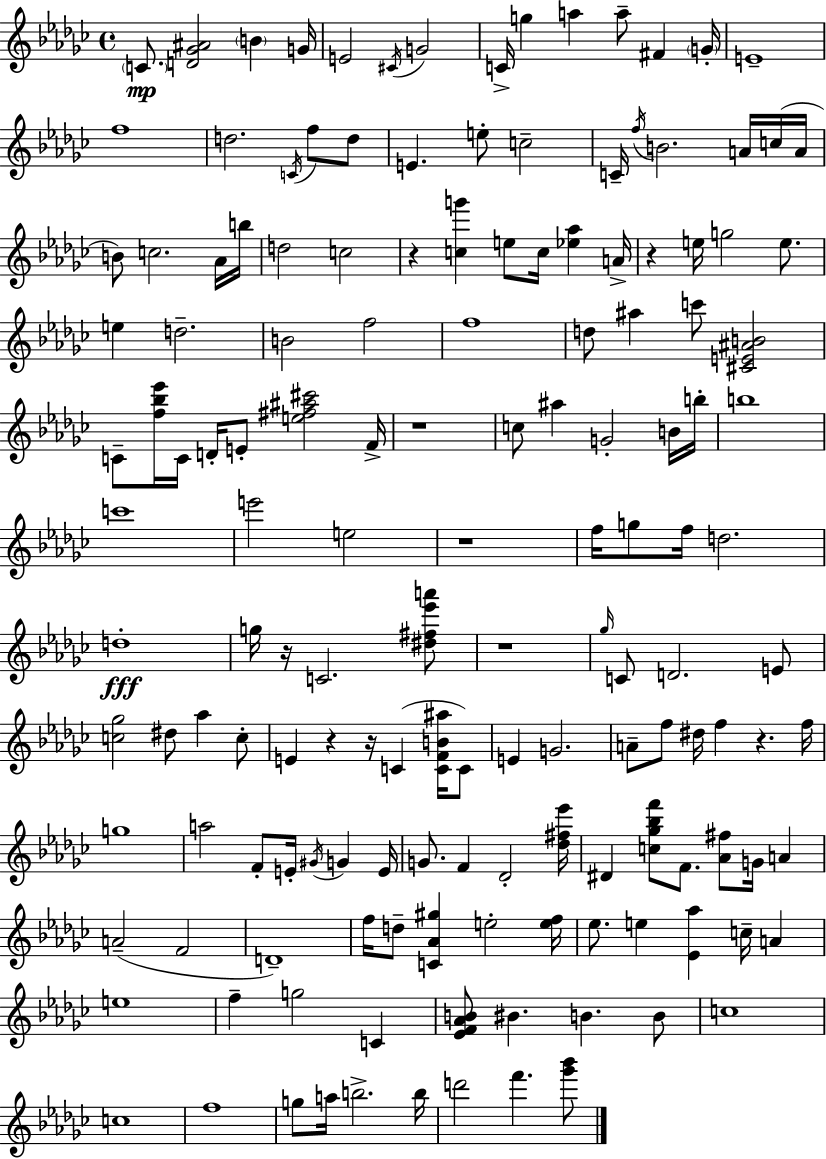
C4/e. [D4,Gb4,A#4]/h B4/q G4/s E4/h {C#4/s} G4/h C4/s G5/q A5/q A5/e F#4/q G4/s E4/w F5/w D5/h. {C4/s} F5/e D5/e E4/q. E5/e C5/h C4/s {F5/s} B4/h. A4/s C5/s A4/s B4/e C5/h. Ab4/s B5/s D5/h C5/h R/q [C5,G6]/q E5/e C5/s [Eb5,Ab5]/q A4/s R/q E5/s G5/h E5/e. E5/q D5/h. B4/h F5/h F5/w D5/e A#5/q C6/e [C#4,E4,A#4,B4]/h C4/e [F5,Bb5,Eb6]/s C4/s D4/s E4/e [E5,F#5,A#5,C#6]/h F4/s R/w C5/e A#5/q G4/h B4/s B5/s B5/w C6/w E6/h E5/h R/w F5/s G5/e F5/s D5/h. D5/w G5/s R/s C4/h. [D#5,F#5,Eb6,A6]/e R/w {Gb5/s} C4/e D4/h. E4/e [C5,Gb5]/h D#5/e Ab5/q C5/e E4/q R/q R/s C4/q [C4,F4,B4,A#5]/s C4/e E4/q G4/h. A4/e F5/e D#5/s F5/q R/q. F5/s G5/w A5/h F4/e E4/s {G#4/s} G4/q E4/s G4/e. F4/q Db4/h [Db5,F#5,Eb6]/s D#4/q [C5,Gb5,Bb5,F6]/e F4/e. [Ab4,F#5]/e G4/s A4/q A4/h F4/h D4/w F5/s D5/e [C4,Ab4,G#5]/q E5/h [E5,F5]/s Eb5/e. E5/q [Eb4,Ab5]/q C5/s A4/q E5/w F5/q G5/h C4/q [Eb4,F4,Ab4,B4]/e B#4/q. B4/q. B4/e C5/w C5/w F5/w G5/e A5/s B5/h. B5/s D6/h F6/q. [Gb6,Bb6]/e